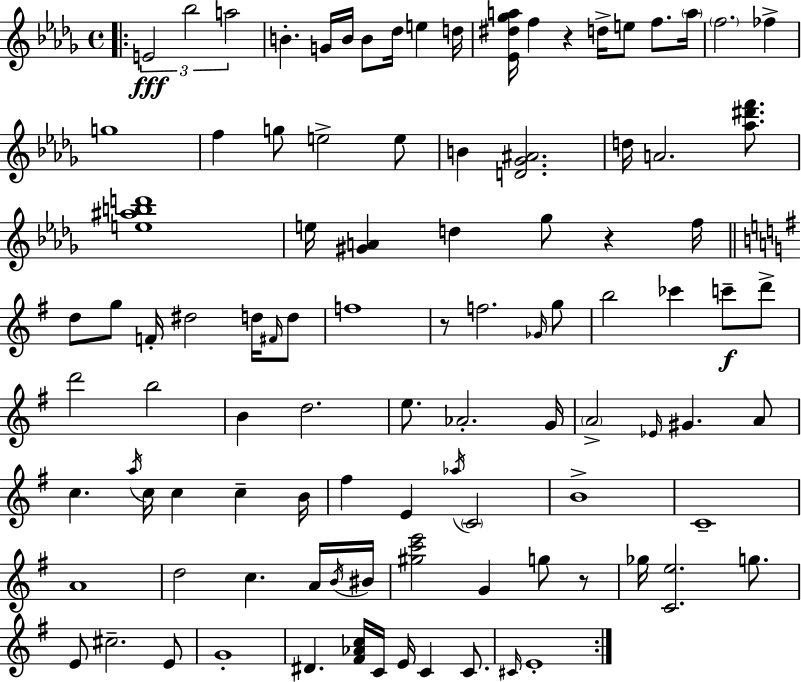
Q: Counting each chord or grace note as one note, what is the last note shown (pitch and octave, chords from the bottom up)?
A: E4